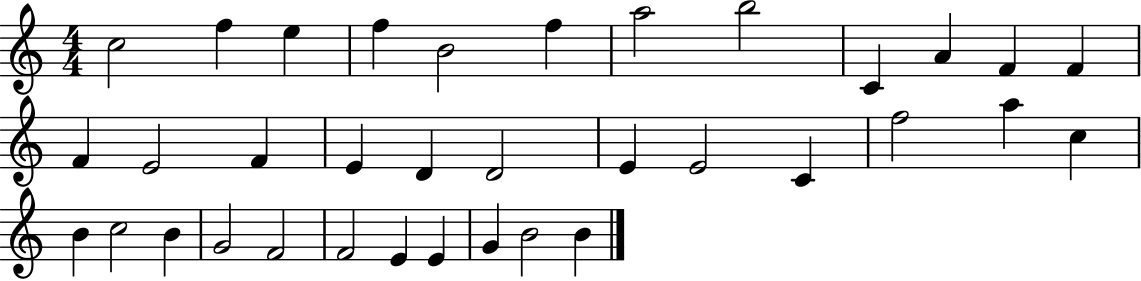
C5/h F5/q E5/q F5/q B4/h F5/q A5/h B5/h C4/q A4/q F4/q F4/q F4/q E4/h F4/q E4/q D4/q D4/h E4/q E4/h C4/q F5/h A5/q C5/q B4/q C5/h B4/q G4/h F4/h F4/h E4/q E4/q G4/q B4/h B4/q